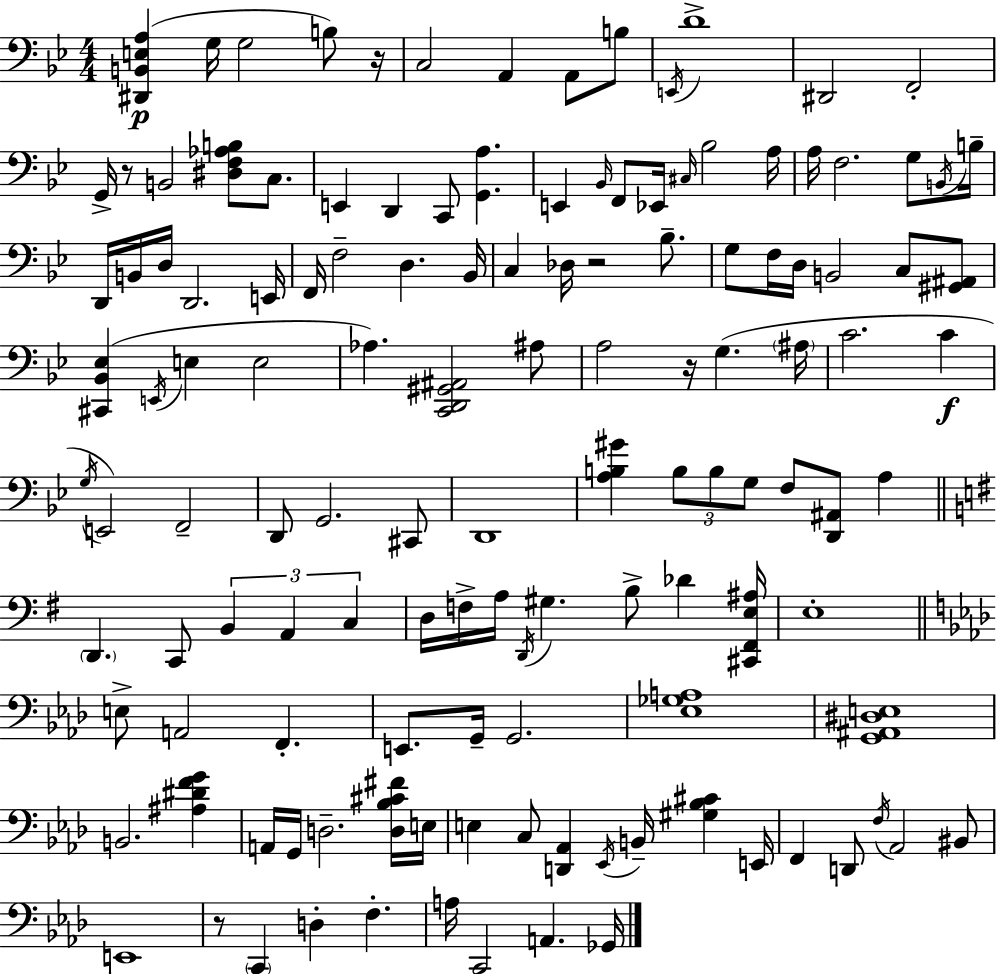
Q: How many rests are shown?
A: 5